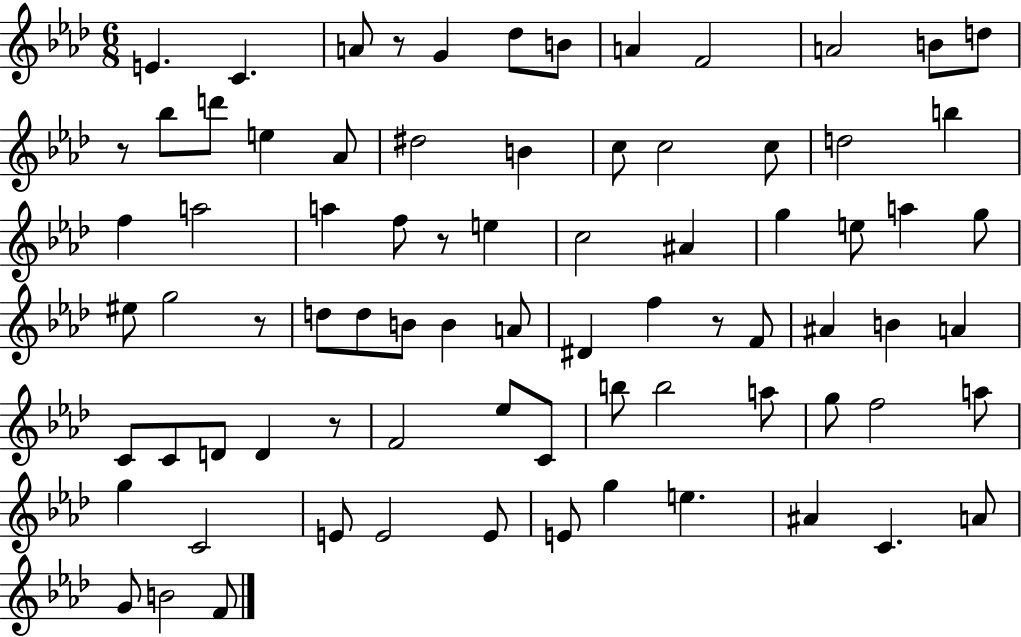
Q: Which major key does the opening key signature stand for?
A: Ab major